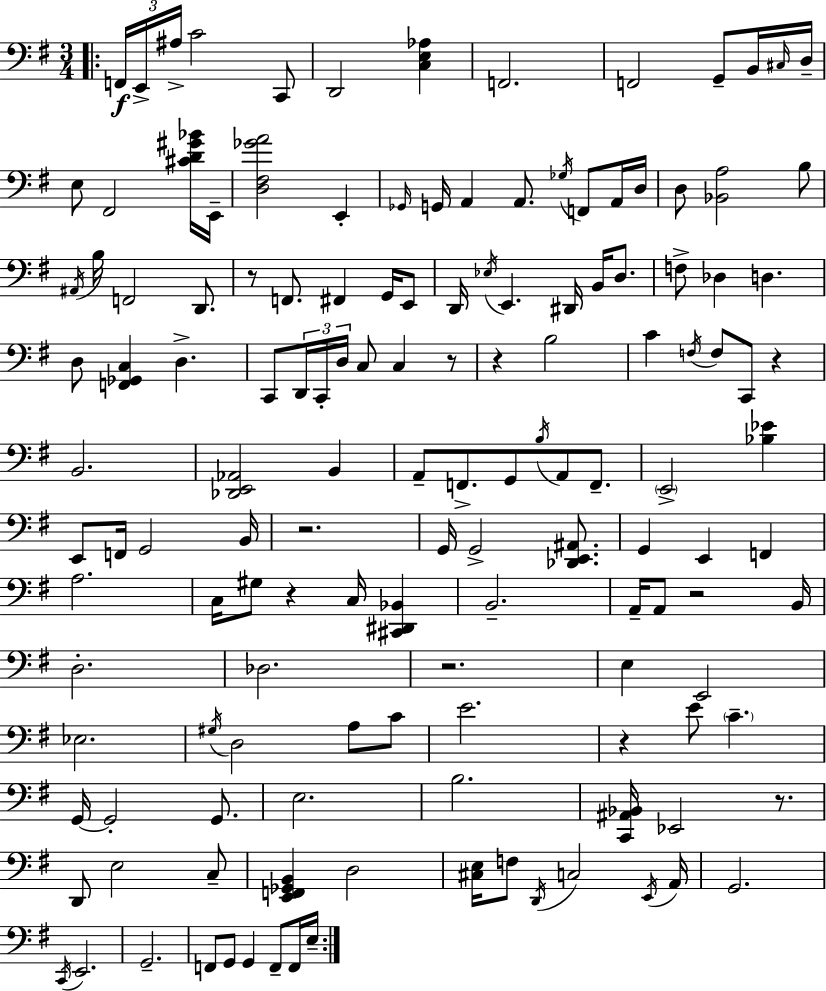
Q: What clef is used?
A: bass